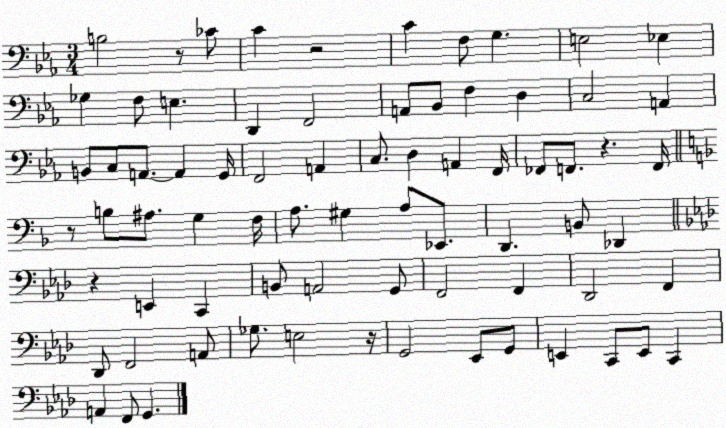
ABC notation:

X:1
T:
M:3/4
L:1/8
K:Eb clef=bass
=B,4 z _C | C2 z4 | C2 F, G,3 | =E,4 _E,2 |
_G,2 F, =E,3 | D,,2 F,,4 | =A,, B,, F,2 D,2 | C,4 =A,,2 |
=B,, C, =A,,3/2- =A,,2 G,,/2 | F,,4 =A,,2 | C,3/2 D,2 =A,,2 F,,/2 | _F,, =F,,3/2 z3 =F,,/2 ||
K:F clef=bass
z =B, ^A,3/2 G,2 F,/2 | A,3/2 ^G,2 A, _E,,3/2 | D,,3 =B,, _D,,2 ||
K:Ab clef=bass
z2 =E,,2 C,,2 | =B,, =A,,4 G,, | F,,4 F,,2 | D,,4 F,,2 |
D,, F,,4 =A,, | _G,3/2 =E,4 z/2 | G,,4 E,, G,, | =E,,2 C,, =E,, C,,2 |
=A,,2 F,, G,,3 |]